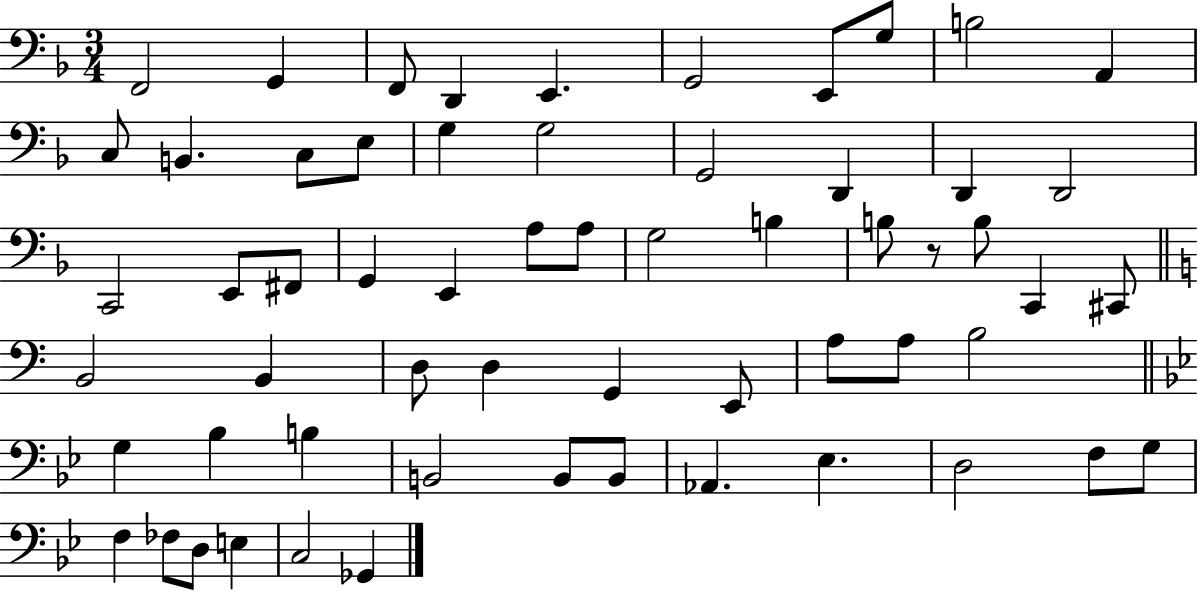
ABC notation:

X:1
T:
M:3/4
L:1/8
K:F clef=bass
F,,4 G,,2 | F,, D,,2 E,,3 | G,,4 E,, G, | =B,4 A,,2 |
C, =B,,3 C, E, | G,2 G,4 | G,,4 D,,2 | D,,2 D,,4 |
C,,4 E,, ^F,, | G,,2 E,,2 A, A, | G,4 =B,2 | =B, z =B, C,,2 ^C,, ||
K:Am clef=bass
B,,4 B,,2 | D, D,2 G,,2 E,, | A, A, B,4 ||
K:Bb clef=bass
G,2 B,2 =B,2 | =B,,4 =B,, =B,, | _A,,3 E,3 | D,4 F, G, |
F,2 _F, D, =E,2 | C,4 _G,,2 |]